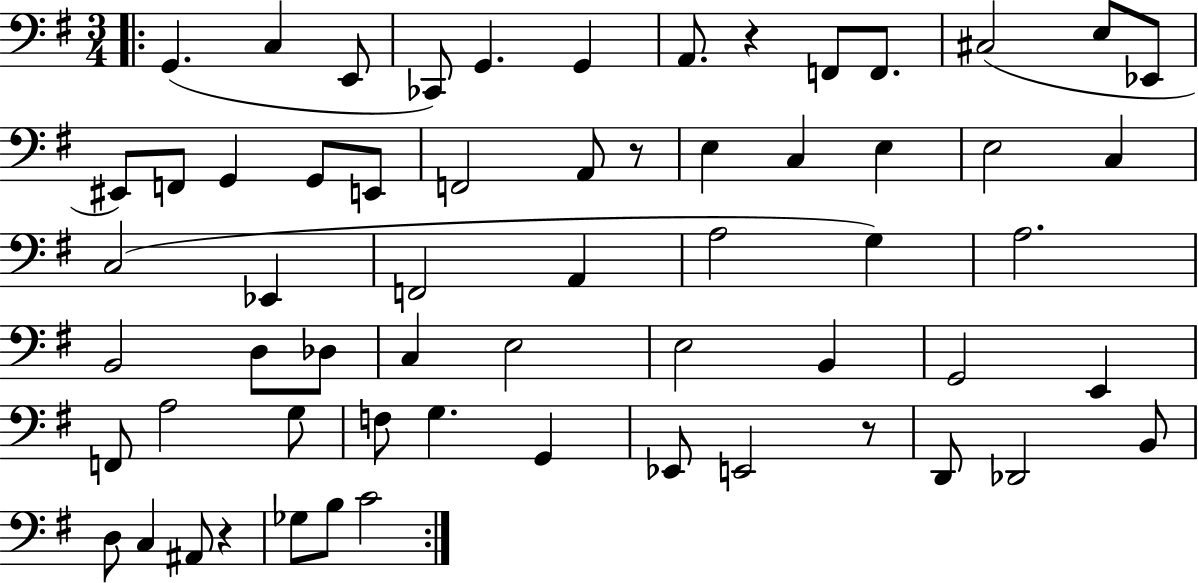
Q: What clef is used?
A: bass